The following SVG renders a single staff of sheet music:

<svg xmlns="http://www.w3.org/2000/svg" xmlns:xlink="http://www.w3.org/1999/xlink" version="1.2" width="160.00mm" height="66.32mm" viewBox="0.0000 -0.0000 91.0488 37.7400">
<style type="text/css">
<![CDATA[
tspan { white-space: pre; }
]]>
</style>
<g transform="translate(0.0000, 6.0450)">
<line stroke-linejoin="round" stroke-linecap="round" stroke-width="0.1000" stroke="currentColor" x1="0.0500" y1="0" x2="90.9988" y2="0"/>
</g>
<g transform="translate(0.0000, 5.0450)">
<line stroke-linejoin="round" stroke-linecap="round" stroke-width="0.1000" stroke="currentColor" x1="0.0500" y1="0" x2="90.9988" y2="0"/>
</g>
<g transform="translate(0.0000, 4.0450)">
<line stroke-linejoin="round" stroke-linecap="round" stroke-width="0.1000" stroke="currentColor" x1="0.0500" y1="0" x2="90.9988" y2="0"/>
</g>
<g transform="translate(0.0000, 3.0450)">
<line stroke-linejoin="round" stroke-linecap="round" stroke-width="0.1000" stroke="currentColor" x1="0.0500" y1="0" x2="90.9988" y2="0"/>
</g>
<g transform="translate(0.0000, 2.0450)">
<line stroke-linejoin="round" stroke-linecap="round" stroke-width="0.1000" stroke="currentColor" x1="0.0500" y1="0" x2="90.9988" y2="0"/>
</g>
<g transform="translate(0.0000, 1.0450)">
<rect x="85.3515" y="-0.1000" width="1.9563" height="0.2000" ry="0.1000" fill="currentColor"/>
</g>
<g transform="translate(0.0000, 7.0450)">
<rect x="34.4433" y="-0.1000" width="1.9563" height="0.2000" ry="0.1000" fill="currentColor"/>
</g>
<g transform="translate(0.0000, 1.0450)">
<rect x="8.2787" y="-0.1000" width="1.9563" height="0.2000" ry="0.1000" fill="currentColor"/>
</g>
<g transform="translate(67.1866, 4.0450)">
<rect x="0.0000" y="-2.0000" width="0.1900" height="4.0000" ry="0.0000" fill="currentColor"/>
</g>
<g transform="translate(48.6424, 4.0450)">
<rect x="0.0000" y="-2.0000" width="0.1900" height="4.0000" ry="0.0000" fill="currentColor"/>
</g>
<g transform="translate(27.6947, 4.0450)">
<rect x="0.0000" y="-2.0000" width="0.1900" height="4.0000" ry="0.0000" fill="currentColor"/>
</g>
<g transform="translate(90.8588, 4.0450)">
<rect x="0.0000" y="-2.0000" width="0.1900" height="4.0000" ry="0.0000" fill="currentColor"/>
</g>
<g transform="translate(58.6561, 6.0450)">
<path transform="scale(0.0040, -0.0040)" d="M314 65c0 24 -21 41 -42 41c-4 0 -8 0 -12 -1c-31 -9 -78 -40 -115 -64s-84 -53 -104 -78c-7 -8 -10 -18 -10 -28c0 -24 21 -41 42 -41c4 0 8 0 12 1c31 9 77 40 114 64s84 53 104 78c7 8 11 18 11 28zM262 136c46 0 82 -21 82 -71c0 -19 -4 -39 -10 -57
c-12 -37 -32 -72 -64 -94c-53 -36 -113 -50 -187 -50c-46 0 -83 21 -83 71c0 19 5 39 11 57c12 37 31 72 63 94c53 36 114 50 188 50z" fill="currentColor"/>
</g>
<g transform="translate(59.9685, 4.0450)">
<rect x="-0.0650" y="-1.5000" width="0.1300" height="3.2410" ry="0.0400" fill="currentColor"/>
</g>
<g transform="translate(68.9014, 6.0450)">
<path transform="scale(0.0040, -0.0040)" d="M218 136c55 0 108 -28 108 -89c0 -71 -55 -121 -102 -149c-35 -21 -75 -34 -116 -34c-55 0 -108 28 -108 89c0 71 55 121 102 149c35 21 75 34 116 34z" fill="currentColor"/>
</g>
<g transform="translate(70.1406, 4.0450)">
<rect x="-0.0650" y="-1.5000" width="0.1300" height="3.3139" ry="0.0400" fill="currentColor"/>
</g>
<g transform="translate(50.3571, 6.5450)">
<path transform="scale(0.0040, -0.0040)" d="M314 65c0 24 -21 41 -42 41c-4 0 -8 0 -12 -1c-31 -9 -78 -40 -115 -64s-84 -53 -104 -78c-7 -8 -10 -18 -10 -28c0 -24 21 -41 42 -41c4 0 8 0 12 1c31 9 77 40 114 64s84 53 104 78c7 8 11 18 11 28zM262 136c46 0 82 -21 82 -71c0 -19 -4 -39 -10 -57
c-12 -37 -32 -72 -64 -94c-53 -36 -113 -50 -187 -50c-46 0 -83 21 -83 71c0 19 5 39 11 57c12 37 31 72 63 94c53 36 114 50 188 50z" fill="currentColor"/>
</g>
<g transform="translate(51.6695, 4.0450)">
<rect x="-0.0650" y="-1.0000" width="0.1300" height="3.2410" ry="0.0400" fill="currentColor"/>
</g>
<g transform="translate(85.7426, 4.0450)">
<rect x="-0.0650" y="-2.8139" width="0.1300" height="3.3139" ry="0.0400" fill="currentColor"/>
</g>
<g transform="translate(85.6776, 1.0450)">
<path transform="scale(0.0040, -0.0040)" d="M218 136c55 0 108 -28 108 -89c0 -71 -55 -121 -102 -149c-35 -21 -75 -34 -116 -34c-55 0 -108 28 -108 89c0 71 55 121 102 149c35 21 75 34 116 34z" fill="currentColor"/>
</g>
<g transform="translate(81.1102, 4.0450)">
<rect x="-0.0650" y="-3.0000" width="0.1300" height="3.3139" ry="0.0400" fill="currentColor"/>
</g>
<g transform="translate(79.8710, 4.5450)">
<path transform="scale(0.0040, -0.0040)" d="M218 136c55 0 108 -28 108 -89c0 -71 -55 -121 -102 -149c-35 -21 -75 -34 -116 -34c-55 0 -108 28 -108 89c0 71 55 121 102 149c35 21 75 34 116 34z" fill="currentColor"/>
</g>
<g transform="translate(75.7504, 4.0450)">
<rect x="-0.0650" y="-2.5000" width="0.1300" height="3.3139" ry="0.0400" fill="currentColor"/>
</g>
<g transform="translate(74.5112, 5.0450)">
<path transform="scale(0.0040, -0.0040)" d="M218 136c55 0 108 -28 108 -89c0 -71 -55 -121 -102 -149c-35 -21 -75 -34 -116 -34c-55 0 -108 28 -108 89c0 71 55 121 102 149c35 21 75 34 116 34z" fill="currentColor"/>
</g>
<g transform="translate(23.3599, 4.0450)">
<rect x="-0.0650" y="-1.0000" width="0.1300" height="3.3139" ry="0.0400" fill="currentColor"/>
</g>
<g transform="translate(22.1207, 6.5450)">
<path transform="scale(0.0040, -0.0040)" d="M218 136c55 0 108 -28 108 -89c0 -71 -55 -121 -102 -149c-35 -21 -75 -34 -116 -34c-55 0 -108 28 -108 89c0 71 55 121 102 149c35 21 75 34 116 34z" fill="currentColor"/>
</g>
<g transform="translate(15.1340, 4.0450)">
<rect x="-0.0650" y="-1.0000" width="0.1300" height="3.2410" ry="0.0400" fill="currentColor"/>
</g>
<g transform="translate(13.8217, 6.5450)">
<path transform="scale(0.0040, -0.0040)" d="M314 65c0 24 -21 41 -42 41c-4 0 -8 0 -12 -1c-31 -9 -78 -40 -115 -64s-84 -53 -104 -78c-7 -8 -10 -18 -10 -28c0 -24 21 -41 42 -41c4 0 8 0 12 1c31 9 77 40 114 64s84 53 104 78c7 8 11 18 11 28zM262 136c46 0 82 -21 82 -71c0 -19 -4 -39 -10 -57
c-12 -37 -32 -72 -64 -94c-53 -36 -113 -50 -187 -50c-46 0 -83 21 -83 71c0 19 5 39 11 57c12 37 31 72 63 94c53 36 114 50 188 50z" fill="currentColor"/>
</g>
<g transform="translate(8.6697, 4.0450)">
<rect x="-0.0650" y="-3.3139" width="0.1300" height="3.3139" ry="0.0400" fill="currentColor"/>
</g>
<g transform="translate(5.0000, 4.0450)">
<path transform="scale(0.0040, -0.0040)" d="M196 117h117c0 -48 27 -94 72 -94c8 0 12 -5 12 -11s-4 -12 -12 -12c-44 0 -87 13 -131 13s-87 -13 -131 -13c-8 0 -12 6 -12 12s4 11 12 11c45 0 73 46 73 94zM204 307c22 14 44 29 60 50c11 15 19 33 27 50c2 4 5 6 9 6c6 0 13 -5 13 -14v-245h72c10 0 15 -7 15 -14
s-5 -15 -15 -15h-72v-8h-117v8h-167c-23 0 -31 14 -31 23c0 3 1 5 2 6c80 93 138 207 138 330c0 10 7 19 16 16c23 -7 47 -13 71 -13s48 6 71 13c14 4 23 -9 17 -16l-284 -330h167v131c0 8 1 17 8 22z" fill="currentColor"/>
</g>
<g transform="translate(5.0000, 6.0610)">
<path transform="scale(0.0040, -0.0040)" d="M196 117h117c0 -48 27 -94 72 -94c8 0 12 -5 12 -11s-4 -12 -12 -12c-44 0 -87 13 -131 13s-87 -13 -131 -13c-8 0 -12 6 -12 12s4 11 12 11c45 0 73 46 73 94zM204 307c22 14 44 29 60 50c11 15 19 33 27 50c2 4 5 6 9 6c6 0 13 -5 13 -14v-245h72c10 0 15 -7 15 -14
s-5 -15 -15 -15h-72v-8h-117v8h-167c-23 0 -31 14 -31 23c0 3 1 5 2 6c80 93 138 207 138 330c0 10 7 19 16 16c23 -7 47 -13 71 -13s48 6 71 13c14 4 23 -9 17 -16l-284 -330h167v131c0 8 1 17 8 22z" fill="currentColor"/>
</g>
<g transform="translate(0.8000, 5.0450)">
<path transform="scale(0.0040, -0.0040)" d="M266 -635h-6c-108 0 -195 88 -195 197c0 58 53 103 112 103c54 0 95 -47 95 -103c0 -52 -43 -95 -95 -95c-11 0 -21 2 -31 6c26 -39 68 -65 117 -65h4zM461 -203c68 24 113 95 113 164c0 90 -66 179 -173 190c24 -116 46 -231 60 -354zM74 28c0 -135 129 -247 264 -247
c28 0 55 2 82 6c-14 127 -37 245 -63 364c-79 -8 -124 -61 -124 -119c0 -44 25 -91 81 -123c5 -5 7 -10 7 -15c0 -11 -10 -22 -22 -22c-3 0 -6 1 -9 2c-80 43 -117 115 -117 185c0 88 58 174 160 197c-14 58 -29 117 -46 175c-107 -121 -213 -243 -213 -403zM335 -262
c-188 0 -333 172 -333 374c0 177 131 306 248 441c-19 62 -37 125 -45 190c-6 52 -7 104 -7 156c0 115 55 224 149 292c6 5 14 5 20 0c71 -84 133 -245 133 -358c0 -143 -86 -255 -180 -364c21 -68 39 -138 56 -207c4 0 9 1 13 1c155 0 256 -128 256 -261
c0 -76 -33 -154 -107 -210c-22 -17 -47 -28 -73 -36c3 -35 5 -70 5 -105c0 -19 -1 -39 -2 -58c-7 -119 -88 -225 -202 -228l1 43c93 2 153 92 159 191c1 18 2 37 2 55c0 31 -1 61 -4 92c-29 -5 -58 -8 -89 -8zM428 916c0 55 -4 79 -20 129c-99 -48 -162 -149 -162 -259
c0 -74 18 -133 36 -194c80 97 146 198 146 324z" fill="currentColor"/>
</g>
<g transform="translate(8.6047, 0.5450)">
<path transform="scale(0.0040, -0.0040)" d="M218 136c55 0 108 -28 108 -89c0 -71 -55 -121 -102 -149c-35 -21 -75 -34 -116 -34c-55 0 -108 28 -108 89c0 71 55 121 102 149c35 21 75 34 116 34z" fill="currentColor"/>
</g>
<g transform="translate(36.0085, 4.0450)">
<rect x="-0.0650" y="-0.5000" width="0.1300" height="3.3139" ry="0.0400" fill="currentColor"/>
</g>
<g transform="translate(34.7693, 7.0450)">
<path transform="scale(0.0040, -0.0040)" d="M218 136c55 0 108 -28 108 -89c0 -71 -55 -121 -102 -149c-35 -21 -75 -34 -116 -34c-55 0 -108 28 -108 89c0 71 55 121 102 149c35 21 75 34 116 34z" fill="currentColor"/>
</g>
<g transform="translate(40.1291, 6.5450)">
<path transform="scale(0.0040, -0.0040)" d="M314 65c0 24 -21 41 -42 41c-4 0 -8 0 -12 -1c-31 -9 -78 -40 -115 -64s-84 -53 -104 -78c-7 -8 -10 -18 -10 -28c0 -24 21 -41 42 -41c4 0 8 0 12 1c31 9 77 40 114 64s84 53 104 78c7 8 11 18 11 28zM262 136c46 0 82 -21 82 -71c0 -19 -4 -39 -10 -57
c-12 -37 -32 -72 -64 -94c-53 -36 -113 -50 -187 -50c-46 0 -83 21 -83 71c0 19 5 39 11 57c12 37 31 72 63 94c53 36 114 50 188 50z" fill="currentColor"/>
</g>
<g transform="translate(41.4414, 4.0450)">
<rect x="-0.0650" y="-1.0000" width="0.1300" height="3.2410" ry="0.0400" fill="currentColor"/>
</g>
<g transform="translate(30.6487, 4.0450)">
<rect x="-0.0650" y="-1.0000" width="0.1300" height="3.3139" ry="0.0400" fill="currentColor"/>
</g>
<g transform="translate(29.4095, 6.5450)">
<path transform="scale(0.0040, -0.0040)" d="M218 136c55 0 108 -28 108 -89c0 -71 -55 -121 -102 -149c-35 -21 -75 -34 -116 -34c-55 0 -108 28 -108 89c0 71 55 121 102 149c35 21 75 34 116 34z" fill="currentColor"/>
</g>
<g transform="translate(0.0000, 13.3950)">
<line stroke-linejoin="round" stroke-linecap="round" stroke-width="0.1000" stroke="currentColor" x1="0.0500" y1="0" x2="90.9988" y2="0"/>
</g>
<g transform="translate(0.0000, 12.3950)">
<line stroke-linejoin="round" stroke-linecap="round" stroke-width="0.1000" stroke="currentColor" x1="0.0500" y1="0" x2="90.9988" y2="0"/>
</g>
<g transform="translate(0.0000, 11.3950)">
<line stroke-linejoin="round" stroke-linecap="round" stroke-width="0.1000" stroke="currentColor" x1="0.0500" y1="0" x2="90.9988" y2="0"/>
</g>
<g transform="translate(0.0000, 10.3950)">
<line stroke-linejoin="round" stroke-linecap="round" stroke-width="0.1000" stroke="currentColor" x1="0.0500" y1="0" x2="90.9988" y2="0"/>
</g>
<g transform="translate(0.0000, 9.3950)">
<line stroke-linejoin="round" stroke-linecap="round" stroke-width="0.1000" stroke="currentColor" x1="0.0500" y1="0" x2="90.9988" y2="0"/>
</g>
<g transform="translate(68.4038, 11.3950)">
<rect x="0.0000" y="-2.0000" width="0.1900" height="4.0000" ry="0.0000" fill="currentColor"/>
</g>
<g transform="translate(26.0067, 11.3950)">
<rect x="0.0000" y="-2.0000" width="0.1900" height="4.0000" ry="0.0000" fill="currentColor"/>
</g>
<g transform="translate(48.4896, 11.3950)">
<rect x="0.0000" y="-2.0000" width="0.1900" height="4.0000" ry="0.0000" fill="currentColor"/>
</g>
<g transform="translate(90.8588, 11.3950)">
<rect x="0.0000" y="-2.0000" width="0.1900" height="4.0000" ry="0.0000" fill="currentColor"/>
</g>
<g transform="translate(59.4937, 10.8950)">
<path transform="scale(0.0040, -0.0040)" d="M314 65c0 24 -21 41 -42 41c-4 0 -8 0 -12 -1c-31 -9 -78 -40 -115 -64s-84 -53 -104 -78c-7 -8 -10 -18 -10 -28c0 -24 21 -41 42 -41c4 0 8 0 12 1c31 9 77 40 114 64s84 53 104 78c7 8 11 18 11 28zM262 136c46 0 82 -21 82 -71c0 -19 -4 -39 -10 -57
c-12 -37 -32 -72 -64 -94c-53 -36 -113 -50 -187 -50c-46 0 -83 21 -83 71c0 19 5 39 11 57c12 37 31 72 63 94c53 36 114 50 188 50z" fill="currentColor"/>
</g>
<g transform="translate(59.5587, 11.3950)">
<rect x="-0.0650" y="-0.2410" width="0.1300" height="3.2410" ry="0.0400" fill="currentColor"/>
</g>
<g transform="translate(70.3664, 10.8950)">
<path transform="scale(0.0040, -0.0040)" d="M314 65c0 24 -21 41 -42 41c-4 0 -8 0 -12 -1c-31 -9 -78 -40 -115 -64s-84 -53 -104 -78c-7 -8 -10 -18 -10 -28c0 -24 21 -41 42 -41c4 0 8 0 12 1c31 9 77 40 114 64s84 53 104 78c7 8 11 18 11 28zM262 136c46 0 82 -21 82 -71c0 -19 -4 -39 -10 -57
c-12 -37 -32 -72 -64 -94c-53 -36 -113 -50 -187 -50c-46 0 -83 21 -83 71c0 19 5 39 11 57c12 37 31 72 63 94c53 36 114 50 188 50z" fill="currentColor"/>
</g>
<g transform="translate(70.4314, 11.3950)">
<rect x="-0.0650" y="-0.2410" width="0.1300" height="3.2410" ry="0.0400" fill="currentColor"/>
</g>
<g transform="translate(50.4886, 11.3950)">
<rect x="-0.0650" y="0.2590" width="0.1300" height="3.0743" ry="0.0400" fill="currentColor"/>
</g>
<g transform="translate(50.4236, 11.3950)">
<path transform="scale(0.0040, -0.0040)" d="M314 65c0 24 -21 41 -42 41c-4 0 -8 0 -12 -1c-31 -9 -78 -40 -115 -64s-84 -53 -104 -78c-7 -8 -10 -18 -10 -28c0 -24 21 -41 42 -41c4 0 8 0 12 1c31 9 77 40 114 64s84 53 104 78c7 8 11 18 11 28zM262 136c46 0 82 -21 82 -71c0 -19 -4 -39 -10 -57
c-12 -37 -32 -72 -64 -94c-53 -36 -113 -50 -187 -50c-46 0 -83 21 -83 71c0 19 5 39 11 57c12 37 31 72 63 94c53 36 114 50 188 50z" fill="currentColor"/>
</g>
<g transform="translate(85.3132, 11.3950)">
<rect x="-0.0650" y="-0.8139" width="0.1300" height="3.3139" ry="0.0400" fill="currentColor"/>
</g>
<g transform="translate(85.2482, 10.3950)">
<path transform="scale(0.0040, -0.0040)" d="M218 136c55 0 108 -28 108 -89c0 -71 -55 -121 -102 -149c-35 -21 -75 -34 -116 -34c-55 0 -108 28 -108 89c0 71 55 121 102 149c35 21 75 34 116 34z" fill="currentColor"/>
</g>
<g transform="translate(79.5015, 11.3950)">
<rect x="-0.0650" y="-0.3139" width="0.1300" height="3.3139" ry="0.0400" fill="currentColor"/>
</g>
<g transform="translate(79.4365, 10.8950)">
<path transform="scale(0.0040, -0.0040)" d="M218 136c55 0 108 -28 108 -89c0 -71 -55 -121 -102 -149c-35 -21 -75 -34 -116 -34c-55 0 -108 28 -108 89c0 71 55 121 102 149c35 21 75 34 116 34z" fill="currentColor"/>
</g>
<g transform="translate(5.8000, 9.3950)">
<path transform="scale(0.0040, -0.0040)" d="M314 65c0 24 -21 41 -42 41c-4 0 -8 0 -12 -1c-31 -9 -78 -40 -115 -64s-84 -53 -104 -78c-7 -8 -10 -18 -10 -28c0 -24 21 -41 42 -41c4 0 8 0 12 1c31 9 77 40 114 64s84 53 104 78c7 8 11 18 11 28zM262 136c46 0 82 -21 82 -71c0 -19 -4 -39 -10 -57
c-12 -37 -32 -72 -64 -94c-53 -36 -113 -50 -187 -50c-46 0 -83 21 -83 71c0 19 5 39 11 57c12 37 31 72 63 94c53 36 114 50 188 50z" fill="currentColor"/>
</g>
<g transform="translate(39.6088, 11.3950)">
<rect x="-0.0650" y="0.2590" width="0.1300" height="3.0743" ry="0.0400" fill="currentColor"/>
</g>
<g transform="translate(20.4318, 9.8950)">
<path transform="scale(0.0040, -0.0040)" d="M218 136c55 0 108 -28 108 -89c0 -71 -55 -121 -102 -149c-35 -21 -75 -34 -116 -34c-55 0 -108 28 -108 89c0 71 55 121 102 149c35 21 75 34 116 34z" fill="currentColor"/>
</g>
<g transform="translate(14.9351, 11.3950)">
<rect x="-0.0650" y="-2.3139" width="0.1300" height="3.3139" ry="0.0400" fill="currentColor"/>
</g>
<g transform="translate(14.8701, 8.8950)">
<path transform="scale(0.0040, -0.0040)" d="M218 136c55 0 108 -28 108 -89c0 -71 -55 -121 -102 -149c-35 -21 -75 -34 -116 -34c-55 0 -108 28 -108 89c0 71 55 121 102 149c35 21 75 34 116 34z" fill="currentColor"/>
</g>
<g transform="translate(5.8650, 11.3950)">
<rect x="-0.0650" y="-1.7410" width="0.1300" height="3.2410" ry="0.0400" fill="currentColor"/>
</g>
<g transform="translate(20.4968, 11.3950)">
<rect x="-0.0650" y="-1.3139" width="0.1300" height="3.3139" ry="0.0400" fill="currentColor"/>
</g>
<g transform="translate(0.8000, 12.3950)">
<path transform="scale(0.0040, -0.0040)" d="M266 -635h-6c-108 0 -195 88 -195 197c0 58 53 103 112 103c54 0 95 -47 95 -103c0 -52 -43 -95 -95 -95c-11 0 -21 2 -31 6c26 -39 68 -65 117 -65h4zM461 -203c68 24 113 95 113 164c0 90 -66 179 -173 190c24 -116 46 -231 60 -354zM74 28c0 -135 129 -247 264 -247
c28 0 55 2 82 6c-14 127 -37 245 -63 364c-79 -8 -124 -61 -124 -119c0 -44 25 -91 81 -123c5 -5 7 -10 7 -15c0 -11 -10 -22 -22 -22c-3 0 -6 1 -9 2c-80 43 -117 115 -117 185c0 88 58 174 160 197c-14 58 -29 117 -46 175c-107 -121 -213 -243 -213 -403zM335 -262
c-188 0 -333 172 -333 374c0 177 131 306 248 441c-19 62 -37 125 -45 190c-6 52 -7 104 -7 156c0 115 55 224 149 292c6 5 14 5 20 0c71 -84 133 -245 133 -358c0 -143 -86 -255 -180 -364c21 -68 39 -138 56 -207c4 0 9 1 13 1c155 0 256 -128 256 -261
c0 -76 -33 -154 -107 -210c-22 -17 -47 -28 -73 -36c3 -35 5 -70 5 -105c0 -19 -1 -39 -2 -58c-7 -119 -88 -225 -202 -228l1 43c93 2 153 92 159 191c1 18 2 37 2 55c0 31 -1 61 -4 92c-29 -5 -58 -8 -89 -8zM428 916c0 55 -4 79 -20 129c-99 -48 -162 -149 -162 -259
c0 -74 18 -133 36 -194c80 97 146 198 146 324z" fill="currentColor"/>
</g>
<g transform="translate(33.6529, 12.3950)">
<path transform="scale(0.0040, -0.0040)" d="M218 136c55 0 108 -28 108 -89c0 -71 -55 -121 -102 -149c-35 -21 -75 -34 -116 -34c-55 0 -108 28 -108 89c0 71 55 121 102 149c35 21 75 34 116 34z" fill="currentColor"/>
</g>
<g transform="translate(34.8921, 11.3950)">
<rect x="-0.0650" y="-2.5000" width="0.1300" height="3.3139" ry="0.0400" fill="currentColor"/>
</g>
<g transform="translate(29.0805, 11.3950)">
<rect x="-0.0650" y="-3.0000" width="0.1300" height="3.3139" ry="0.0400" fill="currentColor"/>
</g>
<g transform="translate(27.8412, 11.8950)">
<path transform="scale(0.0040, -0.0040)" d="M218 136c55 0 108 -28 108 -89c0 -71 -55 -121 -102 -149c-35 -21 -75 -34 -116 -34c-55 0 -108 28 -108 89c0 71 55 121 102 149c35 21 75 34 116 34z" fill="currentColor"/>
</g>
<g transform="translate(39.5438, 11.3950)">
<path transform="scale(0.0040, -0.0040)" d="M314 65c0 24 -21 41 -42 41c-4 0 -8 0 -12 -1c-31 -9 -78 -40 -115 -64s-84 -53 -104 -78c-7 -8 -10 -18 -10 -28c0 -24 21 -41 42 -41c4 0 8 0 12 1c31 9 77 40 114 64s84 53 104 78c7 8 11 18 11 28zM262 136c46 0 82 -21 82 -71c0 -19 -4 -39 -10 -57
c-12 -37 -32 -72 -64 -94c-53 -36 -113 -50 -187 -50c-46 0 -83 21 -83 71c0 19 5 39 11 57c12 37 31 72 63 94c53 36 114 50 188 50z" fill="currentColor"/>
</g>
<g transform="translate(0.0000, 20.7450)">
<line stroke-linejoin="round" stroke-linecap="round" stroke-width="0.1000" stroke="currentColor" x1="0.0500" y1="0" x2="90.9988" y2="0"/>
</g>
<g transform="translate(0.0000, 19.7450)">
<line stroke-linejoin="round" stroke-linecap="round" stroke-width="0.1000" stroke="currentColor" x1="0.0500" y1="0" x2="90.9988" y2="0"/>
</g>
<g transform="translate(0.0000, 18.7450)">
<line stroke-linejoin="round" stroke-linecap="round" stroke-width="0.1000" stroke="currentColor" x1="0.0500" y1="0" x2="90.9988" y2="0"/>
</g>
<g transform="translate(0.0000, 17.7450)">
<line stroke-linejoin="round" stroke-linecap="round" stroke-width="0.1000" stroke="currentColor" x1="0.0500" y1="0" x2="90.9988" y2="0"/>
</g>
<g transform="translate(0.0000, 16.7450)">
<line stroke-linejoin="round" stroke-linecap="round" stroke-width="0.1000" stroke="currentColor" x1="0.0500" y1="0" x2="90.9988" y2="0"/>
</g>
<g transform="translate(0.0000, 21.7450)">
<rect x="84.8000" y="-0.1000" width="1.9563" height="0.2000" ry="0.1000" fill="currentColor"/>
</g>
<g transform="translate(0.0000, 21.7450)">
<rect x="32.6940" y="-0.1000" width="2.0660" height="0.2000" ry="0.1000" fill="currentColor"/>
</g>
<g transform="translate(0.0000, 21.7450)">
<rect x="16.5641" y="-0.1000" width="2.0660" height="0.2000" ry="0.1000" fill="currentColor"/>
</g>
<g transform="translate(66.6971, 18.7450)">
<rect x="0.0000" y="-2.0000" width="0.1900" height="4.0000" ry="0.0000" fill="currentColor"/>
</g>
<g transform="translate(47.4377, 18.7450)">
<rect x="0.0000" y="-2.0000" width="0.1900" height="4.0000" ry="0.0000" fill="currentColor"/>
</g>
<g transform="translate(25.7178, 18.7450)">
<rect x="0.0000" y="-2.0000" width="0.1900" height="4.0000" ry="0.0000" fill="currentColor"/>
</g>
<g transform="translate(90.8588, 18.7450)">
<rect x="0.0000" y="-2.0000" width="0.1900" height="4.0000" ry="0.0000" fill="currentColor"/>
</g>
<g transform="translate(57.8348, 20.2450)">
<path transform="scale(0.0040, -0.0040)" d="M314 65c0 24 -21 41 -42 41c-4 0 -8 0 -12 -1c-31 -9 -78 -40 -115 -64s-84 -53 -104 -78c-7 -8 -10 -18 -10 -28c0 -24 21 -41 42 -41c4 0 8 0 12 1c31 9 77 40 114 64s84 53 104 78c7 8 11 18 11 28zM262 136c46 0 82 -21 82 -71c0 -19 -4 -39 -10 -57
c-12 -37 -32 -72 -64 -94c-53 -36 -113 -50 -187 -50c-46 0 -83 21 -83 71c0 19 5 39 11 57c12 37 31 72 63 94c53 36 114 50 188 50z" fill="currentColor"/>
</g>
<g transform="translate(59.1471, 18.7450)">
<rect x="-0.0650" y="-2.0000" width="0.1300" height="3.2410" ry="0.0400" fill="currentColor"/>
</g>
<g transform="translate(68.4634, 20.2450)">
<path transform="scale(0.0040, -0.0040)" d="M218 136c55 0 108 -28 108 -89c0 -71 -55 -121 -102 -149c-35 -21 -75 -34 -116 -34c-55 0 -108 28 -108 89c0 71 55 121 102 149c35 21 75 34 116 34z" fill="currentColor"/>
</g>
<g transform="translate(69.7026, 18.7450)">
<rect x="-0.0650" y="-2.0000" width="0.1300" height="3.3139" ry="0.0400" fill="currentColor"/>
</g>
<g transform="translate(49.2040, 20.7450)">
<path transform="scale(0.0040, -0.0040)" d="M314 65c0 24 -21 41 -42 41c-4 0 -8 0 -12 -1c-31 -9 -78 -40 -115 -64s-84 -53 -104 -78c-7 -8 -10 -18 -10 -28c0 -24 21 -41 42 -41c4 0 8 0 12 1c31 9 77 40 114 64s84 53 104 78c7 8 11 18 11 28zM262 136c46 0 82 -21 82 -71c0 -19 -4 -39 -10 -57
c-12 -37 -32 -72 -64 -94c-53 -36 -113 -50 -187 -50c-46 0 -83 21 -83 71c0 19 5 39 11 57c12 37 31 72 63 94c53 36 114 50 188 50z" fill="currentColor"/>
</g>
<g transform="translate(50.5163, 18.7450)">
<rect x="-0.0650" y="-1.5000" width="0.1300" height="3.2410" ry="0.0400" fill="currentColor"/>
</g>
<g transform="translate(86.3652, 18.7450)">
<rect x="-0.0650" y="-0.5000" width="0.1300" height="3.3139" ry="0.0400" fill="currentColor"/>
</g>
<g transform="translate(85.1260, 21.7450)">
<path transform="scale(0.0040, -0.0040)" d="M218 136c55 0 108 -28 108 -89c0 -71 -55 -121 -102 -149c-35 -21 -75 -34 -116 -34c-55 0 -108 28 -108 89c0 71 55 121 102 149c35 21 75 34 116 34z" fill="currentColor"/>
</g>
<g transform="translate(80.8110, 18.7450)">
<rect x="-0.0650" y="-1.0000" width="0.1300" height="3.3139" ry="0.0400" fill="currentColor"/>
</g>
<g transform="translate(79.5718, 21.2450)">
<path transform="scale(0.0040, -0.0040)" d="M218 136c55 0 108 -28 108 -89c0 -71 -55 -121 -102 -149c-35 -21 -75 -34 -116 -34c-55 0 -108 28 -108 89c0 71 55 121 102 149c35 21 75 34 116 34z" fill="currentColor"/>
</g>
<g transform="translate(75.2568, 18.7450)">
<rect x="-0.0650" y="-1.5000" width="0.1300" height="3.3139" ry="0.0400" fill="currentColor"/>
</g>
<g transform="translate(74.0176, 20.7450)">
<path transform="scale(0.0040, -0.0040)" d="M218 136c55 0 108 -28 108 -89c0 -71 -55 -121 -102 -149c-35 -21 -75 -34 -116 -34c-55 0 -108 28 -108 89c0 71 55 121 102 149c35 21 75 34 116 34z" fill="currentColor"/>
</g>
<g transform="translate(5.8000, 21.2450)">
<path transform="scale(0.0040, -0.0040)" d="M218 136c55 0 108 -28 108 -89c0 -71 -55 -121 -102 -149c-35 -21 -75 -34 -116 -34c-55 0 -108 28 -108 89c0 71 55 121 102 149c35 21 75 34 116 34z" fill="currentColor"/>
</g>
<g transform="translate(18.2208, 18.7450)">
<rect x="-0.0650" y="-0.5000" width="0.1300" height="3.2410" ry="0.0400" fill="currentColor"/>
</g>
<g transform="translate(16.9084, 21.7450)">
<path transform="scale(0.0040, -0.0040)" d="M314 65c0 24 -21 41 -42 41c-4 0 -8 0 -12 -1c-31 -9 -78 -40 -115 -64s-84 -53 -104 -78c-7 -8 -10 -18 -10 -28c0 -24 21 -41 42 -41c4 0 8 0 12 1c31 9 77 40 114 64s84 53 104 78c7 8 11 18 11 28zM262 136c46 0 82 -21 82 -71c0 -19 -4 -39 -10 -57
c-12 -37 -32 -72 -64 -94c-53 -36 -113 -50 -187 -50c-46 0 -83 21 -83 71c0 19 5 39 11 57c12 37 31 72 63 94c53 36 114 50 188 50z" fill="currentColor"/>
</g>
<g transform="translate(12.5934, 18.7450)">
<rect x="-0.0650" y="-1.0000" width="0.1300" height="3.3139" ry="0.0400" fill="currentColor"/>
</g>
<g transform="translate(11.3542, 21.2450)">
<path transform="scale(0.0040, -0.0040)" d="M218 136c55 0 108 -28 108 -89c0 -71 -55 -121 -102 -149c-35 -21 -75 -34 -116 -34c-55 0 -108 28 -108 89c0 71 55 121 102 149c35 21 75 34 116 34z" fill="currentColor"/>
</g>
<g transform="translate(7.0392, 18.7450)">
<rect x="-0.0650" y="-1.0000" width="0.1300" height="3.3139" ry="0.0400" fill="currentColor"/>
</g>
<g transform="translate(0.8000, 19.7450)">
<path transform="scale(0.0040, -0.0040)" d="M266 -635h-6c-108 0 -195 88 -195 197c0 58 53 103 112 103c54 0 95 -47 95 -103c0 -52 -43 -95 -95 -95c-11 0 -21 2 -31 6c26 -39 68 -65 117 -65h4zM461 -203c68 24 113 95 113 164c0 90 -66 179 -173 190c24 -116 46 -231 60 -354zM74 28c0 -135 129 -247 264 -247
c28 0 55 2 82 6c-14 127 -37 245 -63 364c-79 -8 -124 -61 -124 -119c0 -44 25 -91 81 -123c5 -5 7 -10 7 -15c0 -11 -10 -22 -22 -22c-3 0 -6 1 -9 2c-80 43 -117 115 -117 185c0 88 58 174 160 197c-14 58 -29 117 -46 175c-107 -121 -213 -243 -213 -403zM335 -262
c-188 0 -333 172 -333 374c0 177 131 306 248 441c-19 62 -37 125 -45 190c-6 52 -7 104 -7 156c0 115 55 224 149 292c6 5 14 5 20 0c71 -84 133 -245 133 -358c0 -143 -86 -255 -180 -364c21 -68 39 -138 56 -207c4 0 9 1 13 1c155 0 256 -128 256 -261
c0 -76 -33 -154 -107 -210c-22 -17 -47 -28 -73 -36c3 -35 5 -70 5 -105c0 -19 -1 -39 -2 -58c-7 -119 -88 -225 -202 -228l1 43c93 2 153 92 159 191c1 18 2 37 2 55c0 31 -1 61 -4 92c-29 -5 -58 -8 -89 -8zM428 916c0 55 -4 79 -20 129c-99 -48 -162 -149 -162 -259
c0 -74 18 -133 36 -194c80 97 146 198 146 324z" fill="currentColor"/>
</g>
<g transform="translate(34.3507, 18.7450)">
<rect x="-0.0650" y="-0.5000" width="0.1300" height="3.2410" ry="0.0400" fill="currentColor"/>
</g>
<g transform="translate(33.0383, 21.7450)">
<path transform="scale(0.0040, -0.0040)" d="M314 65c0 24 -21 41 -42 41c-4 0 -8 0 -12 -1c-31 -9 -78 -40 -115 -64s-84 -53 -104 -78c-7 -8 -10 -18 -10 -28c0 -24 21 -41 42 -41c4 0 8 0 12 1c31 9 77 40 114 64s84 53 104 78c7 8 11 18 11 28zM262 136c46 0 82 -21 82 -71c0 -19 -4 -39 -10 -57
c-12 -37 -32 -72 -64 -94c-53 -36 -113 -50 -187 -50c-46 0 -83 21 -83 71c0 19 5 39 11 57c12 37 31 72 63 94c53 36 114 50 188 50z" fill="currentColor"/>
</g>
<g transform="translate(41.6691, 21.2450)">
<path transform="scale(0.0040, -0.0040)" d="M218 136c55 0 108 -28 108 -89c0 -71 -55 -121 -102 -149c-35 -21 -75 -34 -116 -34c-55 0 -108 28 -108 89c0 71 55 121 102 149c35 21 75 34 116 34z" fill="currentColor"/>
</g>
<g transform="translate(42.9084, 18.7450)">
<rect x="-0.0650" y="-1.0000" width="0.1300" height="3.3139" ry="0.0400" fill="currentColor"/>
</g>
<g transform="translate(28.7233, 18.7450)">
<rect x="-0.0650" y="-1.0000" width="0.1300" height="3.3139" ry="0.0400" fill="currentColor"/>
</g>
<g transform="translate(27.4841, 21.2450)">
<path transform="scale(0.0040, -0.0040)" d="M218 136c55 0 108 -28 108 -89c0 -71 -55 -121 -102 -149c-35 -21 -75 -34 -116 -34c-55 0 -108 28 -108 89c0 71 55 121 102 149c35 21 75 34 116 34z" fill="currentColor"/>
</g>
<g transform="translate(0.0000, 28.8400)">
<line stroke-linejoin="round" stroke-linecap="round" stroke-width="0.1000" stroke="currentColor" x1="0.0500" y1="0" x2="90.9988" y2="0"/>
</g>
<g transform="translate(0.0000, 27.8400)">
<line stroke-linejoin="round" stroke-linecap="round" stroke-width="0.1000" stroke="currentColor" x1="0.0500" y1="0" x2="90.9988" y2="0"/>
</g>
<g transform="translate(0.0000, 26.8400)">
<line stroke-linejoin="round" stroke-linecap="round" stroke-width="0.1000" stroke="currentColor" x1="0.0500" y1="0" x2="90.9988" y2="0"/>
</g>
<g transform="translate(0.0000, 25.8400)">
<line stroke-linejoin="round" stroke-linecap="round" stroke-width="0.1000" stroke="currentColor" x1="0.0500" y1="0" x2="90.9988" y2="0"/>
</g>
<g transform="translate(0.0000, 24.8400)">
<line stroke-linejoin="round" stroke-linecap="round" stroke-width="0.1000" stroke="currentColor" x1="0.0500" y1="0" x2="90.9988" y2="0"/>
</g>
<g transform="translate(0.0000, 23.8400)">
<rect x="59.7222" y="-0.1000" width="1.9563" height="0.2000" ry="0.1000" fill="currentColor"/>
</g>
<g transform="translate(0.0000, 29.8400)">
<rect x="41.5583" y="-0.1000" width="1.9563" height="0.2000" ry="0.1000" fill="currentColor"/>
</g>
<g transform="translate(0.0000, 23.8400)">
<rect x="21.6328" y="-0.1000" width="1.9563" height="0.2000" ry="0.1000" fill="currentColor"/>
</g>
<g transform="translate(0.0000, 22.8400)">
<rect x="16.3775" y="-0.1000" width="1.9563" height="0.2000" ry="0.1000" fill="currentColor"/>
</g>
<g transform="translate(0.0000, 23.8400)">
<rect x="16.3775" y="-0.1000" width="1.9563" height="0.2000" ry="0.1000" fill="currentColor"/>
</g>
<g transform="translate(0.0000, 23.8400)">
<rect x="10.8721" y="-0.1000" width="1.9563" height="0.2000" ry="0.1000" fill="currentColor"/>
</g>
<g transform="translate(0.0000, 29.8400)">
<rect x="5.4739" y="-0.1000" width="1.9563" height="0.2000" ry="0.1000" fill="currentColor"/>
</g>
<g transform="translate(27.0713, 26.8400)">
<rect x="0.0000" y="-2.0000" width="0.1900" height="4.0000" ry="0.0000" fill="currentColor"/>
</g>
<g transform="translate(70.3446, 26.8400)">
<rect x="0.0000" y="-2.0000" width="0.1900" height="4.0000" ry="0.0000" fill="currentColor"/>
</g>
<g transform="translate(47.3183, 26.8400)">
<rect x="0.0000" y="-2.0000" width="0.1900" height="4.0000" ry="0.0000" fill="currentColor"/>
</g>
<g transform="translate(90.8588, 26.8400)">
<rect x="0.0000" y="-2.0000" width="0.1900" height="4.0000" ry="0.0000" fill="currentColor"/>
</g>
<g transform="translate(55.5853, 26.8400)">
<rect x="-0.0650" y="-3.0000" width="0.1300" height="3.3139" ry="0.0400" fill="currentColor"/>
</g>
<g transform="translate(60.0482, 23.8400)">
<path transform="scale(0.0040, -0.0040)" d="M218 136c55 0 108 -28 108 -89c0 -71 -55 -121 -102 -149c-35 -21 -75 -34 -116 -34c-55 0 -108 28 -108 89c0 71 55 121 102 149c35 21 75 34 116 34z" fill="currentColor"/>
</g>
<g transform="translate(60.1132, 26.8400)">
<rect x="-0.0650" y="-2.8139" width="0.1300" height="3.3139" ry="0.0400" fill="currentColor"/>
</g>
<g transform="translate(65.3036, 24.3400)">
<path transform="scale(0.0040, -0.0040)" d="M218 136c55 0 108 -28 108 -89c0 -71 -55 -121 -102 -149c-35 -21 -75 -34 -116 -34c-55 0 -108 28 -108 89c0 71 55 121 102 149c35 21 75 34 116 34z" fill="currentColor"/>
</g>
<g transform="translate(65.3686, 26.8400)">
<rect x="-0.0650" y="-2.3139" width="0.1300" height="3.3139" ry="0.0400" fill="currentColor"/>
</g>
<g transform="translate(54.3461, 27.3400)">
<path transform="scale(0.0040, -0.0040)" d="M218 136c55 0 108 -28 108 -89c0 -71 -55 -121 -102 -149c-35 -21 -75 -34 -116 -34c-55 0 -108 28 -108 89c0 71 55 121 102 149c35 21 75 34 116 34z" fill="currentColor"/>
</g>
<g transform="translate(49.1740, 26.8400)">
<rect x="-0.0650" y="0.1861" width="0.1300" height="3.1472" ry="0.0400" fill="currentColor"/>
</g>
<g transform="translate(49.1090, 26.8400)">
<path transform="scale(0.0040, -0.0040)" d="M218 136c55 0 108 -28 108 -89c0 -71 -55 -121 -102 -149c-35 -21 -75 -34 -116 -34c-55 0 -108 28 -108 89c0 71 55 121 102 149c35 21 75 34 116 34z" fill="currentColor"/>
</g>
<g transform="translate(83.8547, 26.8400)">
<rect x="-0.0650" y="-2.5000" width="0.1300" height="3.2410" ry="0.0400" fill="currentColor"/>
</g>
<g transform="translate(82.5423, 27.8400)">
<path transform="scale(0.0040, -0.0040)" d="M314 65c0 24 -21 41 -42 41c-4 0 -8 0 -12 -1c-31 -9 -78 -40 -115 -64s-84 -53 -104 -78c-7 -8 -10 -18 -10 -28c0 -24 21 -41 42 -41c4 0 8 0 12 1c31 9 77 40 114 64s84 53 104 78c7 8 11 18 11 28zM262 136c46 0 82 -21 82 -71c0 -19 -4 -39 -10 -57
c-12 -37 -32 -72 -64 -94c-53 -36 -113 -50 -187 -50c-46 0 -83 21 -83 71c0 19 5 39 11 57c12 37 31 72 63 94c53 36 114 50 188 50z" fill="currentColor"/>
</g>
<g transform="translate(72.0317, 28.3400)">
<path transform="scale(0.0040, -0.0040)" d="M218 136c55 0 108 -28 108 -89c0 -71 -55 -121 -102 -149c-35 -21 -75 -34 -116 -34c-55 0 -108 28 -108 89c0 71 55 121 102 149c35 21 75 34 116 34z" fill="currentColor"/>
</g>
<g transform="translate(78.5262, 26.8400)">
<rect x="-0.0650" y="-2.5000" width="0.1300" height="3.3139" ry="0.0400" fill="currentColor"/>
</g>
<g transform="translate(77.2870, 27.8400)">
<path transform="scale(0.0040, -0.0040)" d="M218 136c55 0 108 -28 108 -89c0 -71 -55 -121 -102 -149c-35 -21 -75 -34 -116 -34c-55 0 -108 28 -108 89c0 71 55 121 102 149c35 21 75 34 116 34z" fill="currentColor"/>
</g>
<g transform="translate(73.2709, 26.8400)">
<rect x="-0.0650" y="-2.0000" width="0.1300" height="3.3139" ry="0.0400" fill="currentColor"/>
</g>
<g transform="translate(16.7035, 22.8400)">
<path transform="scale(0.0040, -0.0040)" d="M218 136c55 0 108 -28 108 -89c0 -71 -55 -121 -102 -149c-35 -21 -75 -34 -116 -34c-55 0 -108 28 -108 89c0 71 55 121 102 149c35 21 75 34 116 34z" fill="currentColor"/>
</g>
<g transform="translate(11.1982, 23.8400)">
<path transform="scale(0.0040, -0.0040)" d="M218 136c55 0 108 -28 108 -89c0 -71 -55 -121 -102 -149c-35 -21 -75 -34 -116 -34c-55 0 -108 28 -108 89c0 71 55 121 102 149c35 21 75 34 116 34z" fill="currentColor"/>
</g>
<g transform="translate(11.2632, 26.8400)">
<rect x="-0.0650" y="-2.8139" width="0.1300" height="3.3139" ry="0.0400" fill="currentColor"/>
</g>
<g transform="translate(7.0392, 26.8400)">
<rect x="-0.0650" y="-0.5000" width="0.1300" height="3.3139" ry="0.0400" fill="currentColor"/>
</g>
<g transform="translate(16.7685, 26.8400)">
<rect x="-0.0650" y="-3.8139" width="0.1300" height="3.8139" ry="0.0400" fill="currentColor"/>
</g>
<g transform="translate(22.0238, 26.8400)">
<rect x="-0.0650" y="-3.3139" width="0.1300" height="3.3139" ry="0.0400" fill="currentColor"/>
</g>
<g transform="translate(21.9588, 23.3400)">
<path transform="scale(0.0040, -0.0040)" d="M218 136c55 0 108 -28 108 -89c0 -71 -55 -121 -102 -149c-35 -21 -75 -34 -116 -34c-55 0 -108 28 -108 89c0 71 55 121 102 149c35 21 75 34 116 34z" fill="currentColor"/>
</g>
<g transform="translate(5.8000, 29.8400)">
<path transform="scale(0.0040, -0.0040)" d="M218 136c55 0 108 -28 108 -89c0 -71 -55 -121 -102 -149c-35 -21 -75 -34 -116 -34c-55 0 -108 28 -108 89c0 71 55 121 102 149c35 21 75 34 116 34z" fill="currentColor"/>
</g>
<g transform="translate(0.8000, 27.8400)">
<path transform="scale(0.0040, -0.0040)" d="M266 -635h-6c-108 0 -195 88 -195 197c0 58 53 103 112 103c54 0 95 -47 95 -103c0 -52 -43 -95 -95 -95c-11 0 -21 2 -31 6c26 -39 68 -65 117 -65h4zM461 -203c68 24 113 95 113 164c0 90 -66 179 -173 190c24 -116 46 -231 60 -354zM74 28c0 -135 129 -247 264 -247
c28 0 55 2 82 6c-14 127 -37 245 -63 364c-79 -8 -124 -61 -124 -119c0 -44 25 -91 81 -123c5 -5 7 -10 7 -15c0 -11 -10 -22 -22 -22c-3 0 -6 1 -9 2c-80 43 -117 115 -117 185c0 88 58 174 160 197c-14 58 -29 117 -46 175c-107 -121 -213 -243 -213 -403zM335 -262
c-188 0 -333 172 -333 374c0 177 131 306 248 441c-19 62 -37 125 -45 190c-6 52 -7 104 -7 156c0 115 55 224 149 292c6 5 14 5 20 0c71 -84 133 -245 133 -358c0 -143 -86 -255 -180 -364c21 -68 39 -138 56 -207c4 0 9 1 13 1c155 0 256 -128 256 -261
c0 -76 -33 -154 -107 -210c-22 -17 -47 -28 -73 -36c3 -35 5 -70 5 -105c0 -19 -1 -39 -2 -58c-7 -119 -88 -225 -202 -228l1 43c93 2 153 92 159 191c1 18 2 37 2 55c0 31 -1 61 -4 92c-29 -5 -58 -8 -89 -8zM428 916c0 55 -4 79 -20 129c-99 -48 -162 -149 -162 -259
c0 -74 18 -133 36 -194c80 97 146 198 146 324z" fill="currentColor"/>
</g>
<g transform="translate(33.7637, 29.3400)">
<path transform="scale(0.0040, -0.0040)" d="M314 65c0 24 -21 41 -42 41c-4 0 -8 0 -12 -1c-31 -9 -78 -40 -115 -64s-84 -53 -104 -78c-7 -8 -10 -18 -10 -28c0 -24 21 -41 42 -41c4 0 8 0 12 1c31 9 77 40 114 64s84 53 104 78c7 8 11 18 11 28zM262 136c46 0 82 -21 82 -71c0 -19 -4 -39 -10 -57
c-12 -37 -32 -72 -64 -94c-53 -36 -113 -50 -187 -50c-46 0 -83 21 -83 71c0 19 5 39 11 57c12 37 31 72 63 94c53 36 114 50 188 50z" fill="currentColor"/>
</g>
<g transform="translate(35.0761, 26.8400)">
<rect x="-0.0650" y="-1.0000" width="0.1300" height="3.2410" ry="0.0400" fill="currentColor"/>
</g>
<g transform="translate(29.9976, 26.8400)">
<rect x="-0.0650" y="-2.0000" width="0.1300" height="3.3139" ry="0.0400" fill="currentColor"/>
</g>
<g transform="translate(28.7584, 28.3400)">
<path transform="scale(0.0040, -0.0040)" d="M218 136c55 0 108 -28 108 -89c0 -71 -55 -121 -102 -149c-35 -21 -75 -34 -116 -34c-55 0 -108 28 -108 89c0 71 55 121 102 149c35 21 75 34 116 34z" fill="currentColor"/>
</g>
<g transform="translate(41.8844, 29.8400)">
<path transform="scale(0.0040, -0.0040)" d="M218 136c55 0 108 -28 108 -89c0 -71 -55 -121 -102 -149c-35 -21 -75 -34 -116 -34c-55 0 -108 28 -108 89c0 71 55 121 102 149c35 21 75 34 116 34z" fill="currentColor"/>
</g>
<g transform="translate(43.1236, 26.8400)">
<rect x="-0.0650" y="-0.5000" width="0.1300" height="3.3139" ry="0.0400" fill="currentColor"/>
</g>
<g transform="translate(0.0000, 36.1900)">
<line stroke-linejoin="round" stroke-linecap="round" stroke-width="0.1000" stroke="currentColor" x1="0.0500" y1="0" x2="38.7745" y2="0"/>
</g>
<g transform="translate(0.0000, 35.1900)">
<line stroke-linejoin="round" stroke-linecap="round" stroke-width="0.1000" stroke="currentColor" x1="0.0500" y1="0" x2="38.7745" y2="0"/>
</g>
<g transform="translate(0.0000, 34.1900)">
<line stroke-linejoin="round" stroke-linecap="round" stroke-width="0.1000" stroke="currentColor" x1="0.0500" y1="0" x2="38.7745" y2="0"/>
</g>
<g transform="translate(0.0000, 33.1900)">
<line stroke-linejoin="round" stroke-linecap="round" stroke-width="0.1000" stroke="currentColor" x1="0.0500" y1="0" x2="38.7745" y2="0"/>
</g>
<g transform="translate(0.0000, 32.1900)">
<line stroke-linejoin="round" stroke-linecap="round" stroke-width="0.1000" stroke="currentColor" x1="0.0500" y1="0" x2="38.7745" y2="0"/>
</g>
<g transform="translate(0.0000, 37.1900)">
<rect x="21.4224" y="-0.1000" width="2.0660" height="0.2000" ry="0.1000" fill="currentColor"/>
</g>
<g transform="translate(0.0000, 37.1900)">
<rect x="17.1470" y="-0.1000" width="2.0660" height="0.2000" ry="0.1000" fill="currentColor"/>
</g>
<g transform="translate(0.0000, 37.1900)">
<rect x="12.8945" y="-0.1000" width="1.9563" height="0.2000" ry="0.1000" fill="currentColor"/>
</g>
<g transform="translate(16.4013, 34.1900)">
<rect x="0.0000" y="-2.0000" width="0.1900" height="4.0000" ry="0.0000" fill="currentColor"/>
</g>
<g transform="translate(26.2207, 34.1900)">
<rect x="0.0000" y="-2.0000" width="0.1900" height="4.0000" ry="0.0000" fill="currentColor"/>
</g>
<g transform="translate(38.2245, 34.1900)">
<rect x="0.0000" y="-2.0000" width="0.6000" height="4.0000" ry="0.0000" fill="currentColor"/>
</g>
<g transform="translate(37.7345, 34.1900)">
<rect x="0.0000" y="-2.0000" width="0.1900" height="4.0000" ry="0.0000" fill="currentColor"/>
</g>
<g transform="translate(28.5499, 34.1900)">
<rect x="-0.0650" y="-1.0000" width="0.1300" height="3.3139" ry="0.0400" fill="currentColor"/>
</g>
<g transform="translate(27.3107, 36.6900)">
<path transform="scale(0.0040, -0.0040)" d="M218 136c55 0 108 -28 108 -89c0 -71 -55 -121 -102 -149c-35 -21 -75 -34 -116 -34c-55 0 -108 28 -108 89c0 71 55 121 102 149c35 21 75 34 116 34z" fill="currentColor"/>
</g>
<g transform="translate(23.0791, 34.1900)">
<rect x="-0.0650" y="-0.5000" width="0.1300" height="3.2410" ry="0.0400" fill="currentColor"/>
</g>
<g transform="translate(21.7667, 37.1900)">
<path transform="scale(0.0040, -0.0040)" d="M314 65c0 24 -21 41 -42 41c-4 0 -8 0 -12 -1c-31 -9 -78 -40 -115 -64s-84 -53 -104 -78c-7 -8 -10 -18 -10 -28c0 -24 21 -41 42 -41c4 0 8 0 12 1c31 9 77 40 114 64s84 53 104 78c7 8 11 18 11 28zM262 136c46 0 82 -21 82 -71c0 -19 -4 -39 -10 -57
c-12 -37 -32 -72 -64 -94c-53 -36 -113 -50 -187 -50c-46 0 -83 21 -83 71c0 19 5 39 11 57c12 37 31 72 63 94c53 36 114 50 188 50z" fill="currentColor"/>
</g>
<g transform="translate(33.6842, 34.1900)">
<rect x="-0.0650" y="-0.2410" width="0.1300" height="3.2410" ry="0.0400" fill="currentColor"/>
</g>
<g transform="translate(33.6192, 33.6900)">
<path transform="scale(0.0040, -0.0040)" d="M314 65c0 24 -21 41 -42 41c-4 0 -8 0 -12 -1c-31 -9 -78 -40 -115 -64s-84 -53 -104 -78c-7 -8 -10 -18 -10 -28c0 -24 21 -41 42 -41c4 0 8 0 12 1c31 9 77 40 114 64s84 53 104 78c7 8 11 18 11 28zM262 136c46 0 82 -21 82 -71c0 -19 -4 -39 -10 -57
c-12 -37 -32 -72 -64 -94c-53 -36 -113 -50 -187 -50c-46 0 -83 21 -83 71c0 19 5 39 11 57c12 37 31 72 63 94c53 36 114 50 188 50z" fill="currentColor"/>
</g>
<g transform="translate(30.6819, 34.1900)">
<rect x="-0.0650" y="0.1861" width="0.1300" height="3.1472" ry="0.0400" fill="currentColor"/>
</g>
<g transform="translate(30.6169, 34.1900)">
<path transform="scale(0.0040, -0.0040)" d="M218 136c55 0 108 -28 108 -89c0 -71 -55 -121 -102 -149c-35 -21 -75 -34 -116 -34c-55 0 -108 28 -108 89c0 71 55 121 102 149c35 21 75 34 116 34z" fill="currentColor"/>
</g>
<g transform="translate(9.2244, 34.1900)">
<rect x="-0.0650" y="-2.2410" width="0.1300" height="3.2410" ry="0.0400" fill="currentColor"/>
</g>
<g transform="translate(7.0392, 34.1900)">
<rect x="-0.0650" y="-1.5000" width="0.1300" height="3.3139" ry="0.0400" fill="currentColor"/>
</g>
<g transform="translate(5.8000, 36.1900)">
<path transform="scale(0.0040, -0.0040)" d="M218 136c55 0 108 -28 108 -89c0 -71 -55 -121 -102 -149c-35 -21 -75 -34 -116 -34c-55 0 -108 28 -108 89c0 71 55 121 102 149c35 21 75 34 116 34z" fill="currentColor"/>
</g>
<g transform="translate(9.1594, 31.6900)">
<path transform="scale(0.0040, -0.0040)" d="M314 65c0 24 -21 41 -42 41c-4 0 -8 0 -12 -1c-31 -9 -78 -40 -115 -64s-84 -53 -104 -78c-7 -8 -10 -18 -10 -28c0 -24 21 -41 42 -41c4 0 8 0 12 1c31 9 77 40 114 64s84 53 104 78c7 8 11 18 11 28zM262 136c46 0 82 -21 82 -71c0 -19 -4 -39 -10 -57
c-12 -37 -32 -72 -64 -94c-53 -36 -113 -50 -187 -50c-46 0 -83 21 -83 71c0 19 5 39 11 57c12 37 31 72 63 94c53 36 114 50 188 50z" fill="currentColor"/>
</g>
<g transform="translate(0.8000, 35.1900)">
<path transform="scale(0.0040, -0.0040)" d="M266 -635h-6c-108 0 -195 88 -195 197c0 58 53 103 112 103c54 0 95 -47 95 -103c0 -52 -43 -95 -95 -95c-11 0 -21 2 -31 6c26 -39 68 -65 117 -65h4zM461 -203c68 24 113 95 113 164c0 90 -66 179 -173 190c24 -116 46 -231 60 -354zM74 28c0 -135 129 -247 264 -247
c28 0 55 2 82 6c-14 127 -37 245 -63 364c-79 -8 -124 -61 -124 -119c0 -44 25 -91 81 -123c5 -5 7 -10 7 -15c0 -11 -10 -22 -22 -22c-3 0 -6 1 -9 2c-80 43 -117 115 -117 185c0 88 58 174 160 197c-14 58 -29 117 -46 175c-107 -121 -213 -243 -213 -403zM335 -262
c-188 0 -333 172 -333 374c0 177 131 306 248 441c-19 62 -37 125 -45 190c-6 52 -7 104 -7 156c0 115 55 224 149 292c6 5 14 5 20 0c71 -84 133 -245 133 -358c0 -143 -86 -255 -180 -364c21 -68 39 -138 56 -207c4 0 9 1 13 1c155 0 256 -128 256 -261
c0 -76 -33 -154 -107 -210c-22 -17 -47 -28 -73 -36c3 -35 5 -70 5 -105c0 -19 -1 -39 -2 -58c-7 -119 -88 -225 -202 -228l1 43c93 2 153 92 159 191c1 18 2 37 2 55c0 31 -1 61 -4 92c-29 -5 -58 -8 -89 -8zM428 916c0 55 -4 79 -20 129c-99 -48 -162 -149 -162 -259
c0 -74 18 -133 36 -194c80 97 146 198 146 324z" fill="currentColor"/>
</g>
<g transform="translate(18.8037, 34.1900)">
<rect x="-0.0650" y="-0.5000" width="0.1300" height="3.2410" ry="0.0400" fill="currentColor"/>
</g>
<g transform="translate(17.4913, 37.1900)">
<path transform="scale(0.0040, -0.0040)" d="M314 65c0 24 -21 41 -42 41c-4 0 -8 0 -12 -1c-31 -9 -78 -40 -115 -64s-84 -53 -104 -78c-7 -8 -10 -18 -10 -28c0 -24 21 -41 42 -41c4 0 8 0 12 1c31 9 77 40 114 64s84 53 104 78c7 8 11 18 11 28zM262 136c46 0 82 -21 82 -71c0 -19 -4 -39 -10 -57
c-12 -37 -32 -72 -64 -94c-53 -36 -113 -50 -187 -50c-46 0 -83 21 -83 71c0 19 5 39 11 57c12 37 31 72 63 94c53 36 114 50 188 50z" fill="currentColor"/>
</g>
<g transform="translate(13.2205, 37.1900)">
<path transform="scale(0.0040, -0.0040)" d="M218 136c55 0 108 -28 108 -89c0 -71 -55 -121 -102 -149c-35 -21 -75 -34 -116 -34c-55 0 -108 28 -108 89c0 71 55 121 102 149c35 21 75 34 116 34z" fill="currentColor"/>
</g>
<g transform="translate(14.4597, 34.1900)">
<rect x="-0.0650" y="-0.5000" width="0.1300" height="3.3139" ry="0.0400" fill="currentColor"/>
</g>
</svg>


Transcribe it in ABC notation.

X:1
T:
M:4/4
L:1/8
K:C
b2 D4 D2 | D2 C2 D4 | D4 E4 | E2 G2 A2 a2 |
f4 g2 e2 | A2 G2 B4 | B4 c4 | c4 c2 d2 |
D2 D2 C4 | D2 C4 D2 | E4 F4 | F2 E2 D2 C2 |
C2 a2 c'2 b2 | F2 D4 C2 | B2 A2 a2 g2 | F2 G2 G4 |
E2 g4 C2 | C4 C4 | D2 B2 c4 |]